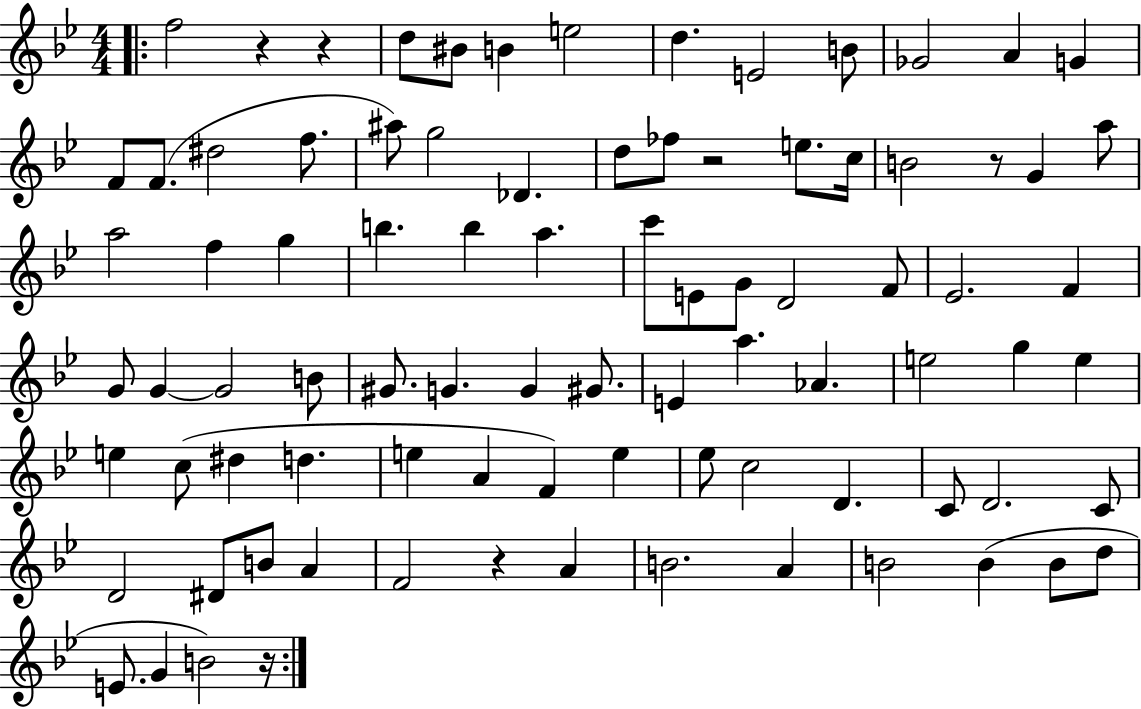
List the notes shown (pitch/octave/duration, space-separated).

F5/h R/q R/q D5/e B#4/e B4/q E5/h D5/q. E4/h B4/e Gb4/h A4/q G4/q F4/e F4/e. D#5/h F5/e. A#5/e G5/h Db4/q. D5/e Fb5/e R/h E5/e. C5/s B4/h R/e G4/q A5/e A5/h F5/q G5/q B5/q. B5/q A5/q. C6/e E4/e G4/e D4/h F4/e Eb4/h. F4/q G4/e G4/q G4/h B4/e G#4/e. G4/q. G4/q G#4/e. E4/q A5/q. Ab4/q. E5/h G5/q E5/q E5/q C5/e D#5/q D5/q. E5/q A4/q F4/q E5/q Eb5/e C5/h D4/q. C4/e D4/h. C4/e D4/h D#4/e B4/e A4/q F4/h R/q A4/q B4/h. A4/q B4/h B4/q B4/e D5/e E4/e. G4/q B4/h R/s